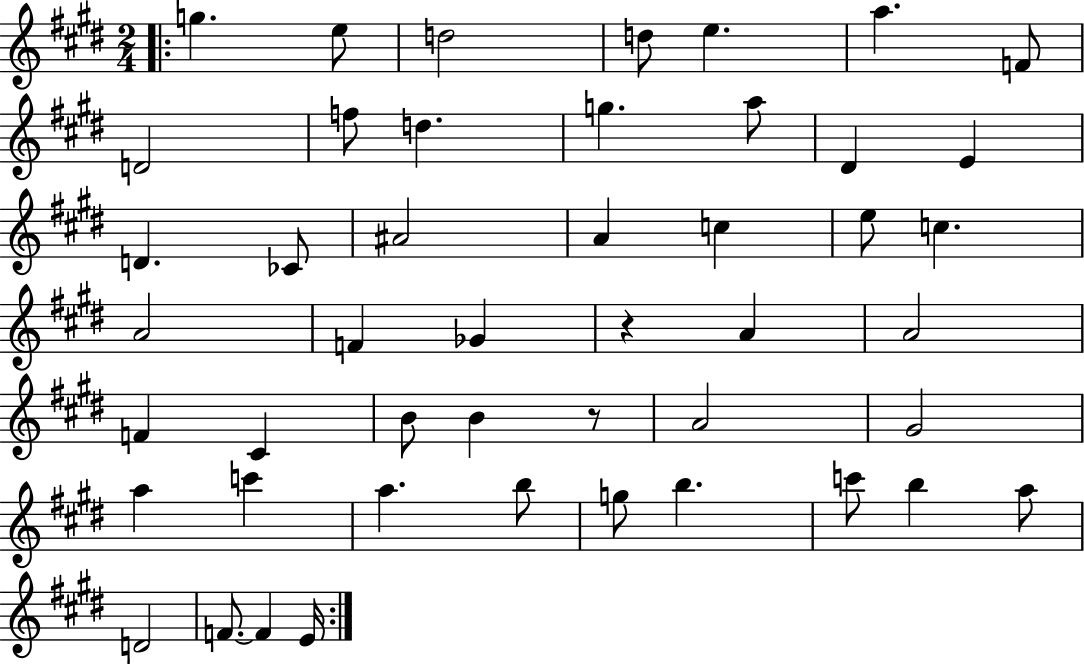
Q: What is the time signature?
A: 2/4